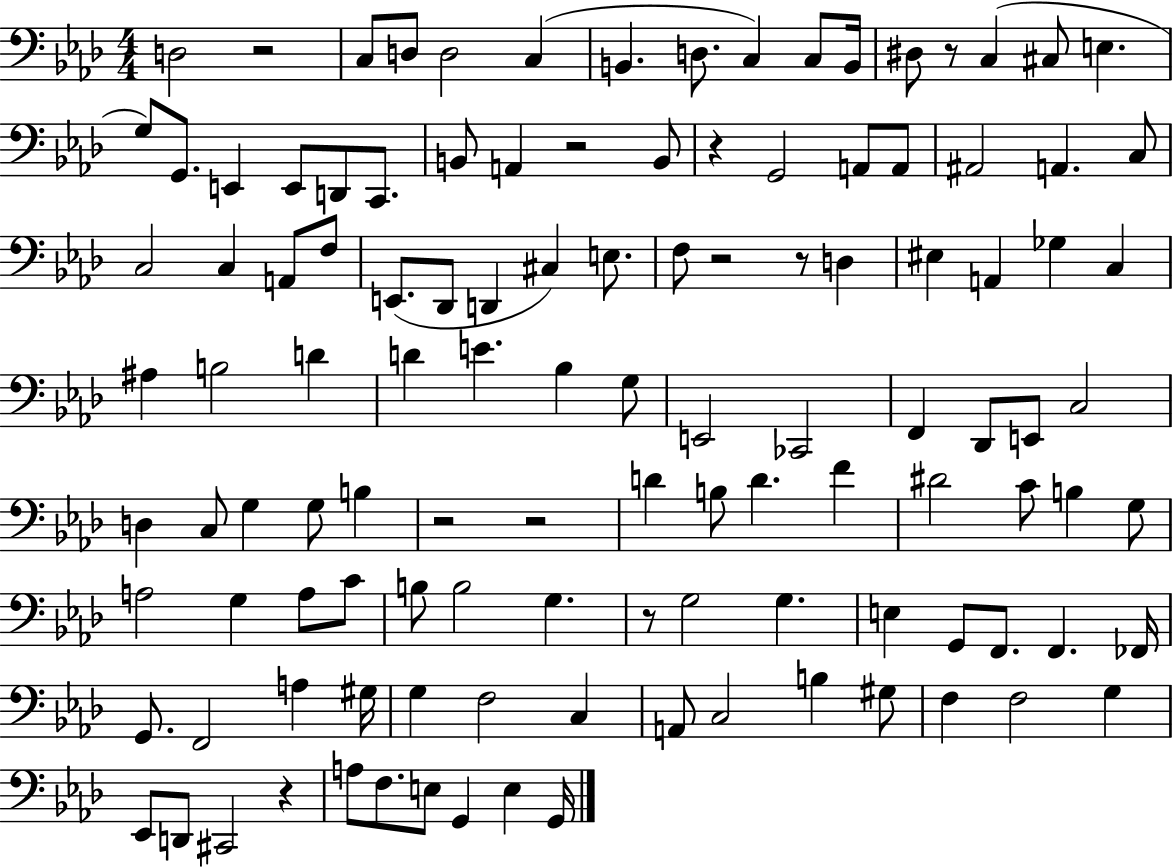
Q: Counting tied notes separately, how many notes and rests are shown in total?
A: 117